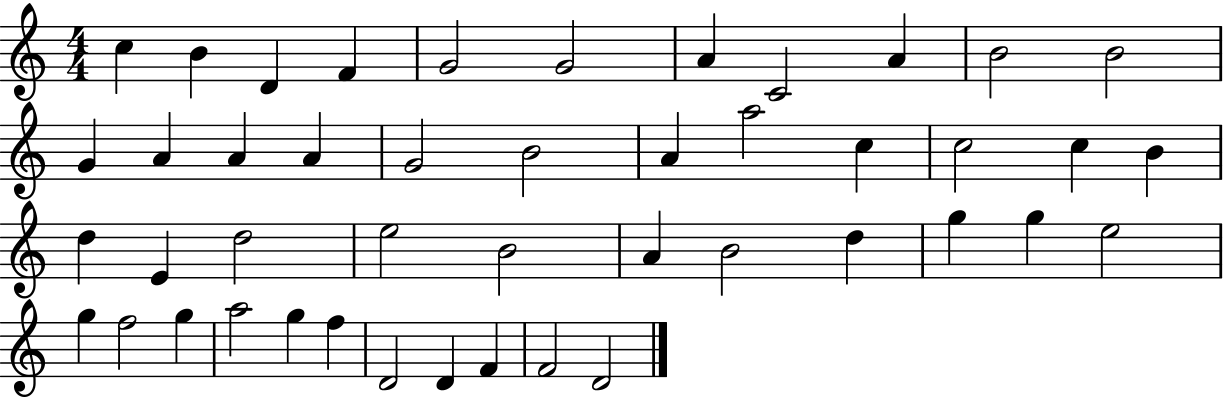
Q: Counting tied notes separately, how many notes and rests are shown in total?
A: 45